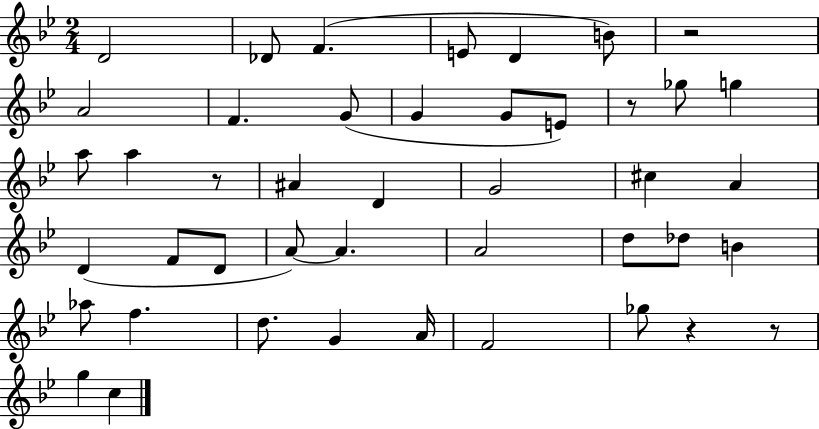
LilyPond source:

{
  \clef treble
  \numericTimeSignature
  \time 2/4
  \key bes \major
  d'2 | des'8 f'4.( | e'8 d'4 b'8) | r2 | \break a'2 | f'4. g'8( | g'4 g'8 e'8) | r8 ges''8 g''4 | \break a''8 a''4 r8 | ais'4 d'4 | g'2 | cis''4 a'4 | \break d'4( f'8 d'8 | a'8~) a'4. | a'2 | d''8 des''8 b'4 | \break aes''8 f''4. | d''8. g'4 a'16 | f'2 | ges''8 r4 r8 | \break g''4 c''4 | \bar "|."
}